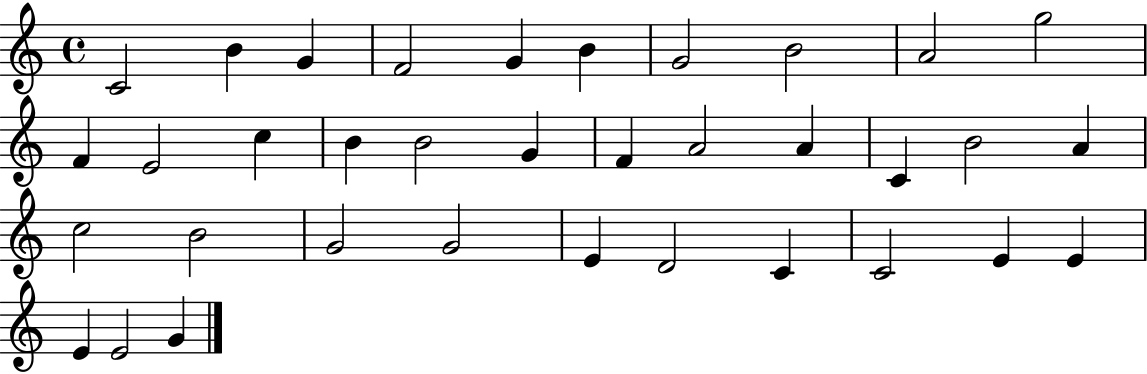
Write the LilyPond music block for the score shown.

{
  \clef treble
  \time 4/4
  \defaultTimeSignature
  \key c \major
  c'2 b'4 g'4 | f'2 g'4 b'4 | g'2 b'2 | a'2 g''2 | \break f'4 e'2 c''4 | b'4 b'2 g'4 | f'4 a'2 a'4 | c'4 b'2 a'4 | \break c''2 b'2 | g'2 g'2 | e'4 d'2 c'4 | c'2 e'4 e'4 | \break e'4 e'2 g'4 | \bar "|."
}